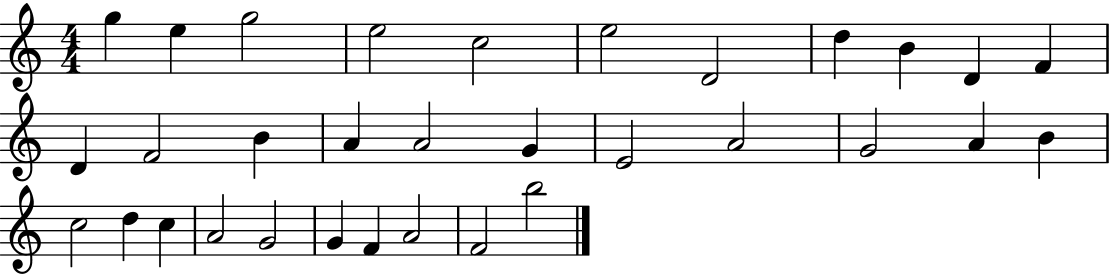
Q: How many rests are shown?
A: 0